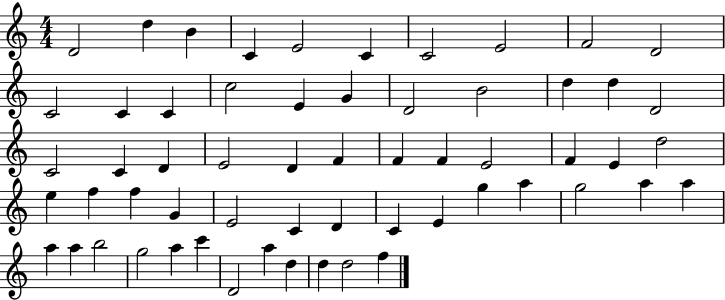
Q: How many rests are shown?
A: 0